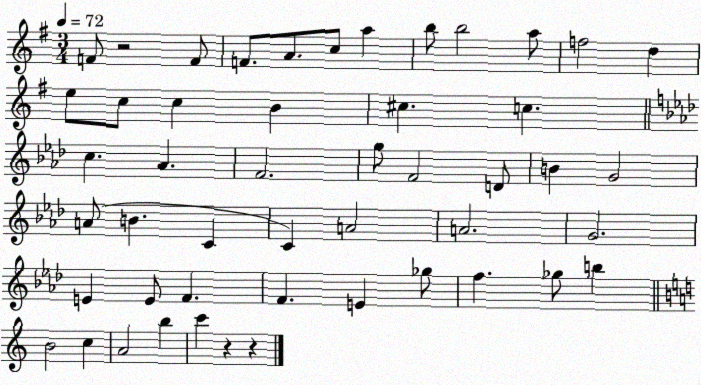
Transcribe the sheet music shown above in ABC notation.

X:1
T:
M:3/4
L:1/8
Q:1/4=72
K:G
=F z4 =F | =F3/2 A3/2 c a2 | b b4 a | =f4 d2 |
e c c2 B2 | ^c3 =c3 ||
K:Ab
c3 A3 | F6 | g F4 =D | =B2 G4 |
(=A =B3 C2 | C2) =A4 | =A6 | G6 |
=E2 =E F3 | F3 =E2 _g | f3 _g =b2 ||
K:C
B4 c2 | A4 b2 | c'2 z2 z2 |]